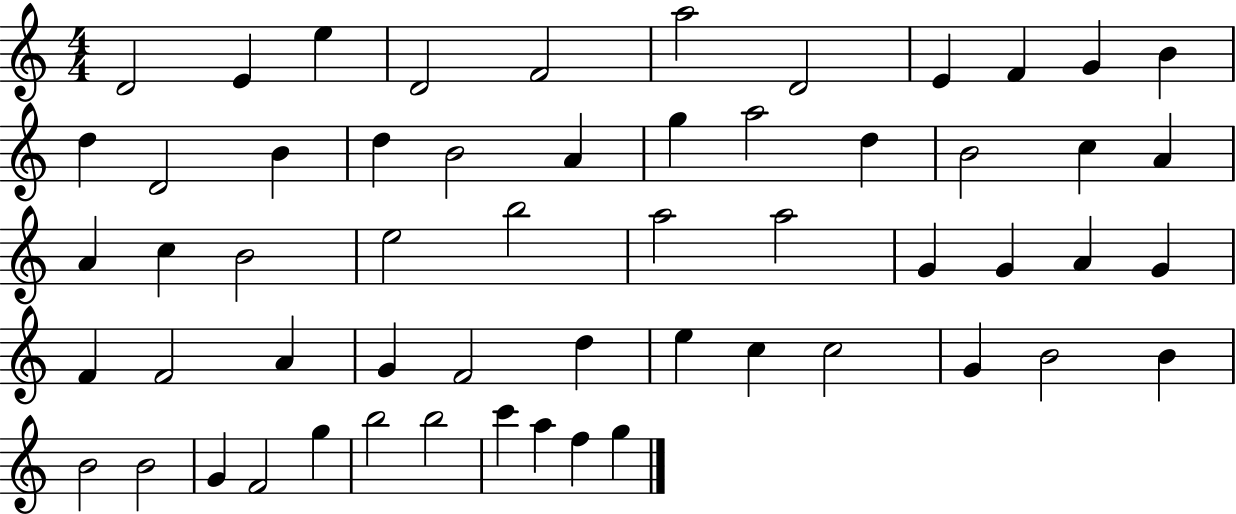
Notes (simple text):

D4/h E4/q E5/q D4/h F4/h A5/h D4/h E4/q F4/q G4/q B4/q D5/q D4/h B4/q D5/q B4/h A4/q G5/q A5/h D5/q B4/h C5/q A4/q A4/q C5/q B4/h E5/h B5/h A5/h A5/h G4/q G4/q A4/q G4/q F4/q F4/h A4/q G4/q F4/h D5/q E5/q C5/q C5/h G4/q B4/h B4/q B4/h B4/h G4/q F4/h G5/q B5/h B5/h C6/q A5/q F5/q G5/q